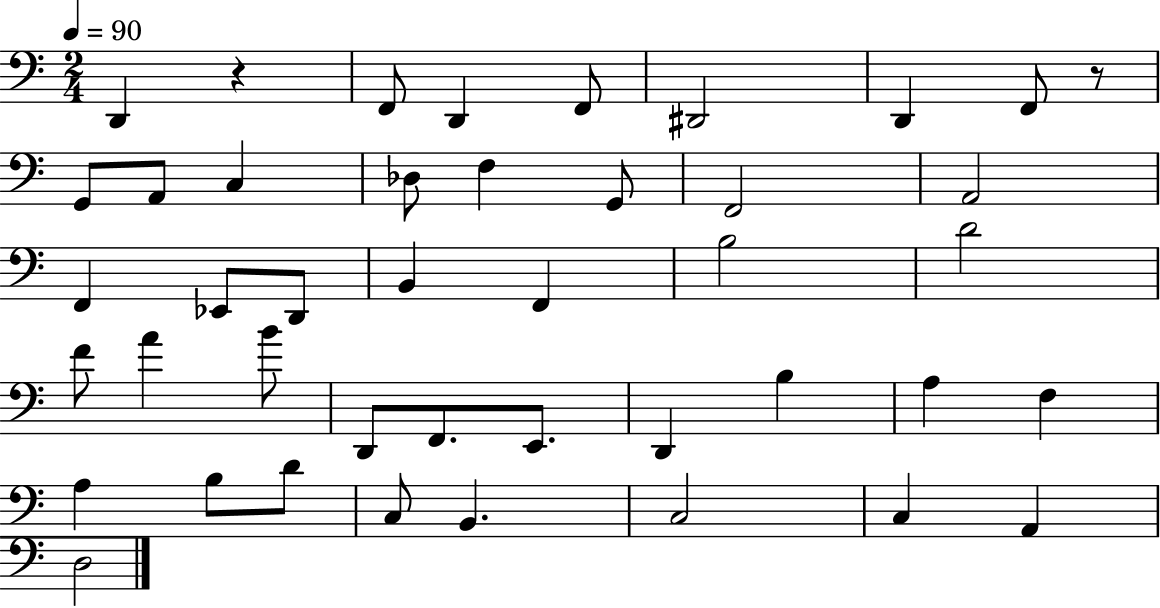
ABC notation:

X:1
T:
M:2/4
L:1/8
Q:1/4=90
K:C clef=bass
D,,2 z2 | F,, D,,2 F,, | ^D,,4 | D,,2 F,, z |
G,, A,, C,2 | _D, F,2 G,, | F,,4 | A,,4 |
F,,2 _E,, D,, | B,,2 F,,2 | B,4 | D4 |
F A2 B | D,, F,,3/2 E,,3/2 | D,,2 B,2 | A,2 F,2 |
A,2 B, D | C, B,,3 | C,4 | C,2 A,,2 |
D,4 |]